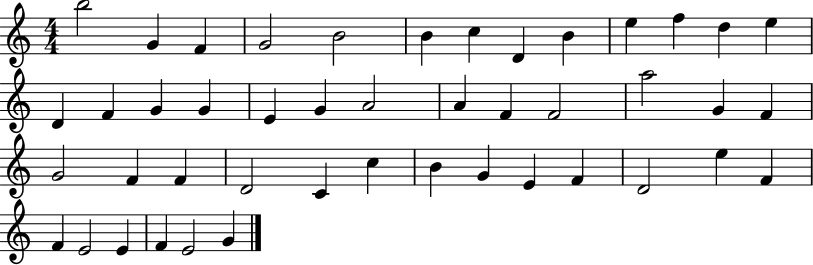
{
  \clef treble
  \numericTimeSignature
  \time 4/4
  \key c \major
  b''2 g'4 f'4 | g'2 b'2 | b'4 c''4 d'4 b'4 | e''4 f''4 d''4 e''4 | \break d'4 f'4 g'4 g'4 | e'4 g'4 a'2 | a'4 f'4 f'2 | a''2 g'4 f'4 | \break g'2 f'4 f'4 | d'2 c'4 c''4 | b'4 g'4 e'4 f'4 | d'2 e''4 f'4 | \break f'4 e'2 e'4 | f'4 e'2 g'4 | \bar "|."
}